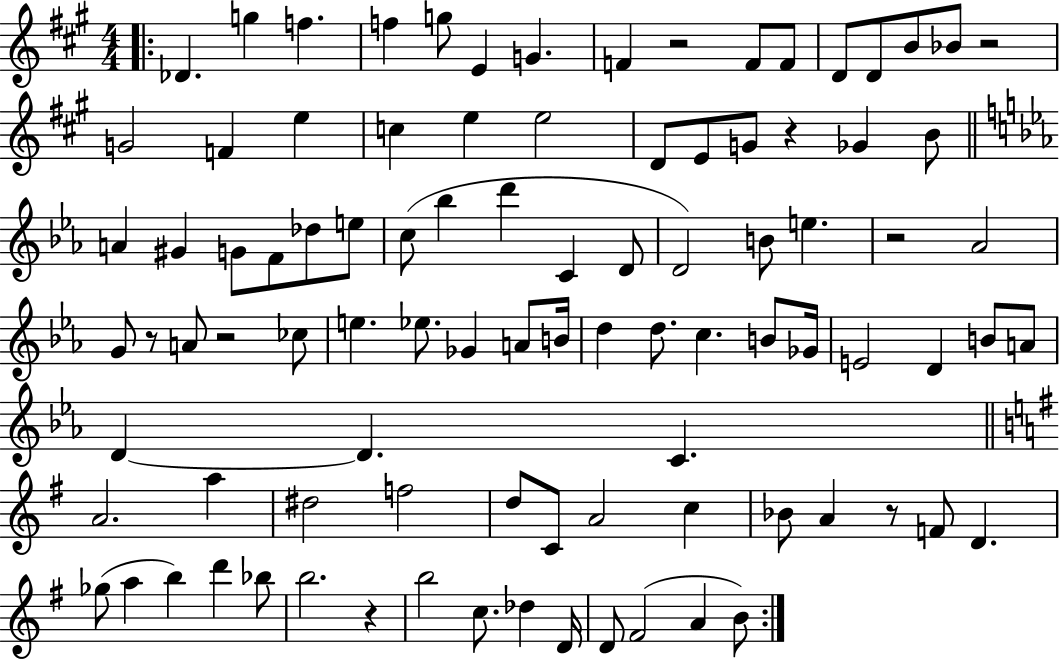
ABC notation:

X:1
T:
M:4/4
L:1/8
K:A
|: _D3 =g2 =f3 | =f2 =g E2 =G3 | =F2 z4 =F =F | D D B _B z4 |
=G4 =F2 e2 | =c2 e2 e4 | D E =G z2 _G2 B ||
K:Eb
=A2 ^G2 =G F _d =e | (c b2 d'2 C2 D | D4) =B =e3 | z4 A4 |
G z =A z4 _c | =e3 _e3/2 _G2 =A =B/2 | d2 d3/2 c3 =B _G/2 | =E4 D2 =B =A |
D2- D3 C3 ||
K:Em
A6 a2 | ^d4 =f4 | d C A4 c2 | _B A2 z =F D3 |
(_g a2 b2) d'2 _b | b6 z2 | b4 c3/2 _d2 =D/2 | D (F4 A2 B) :|